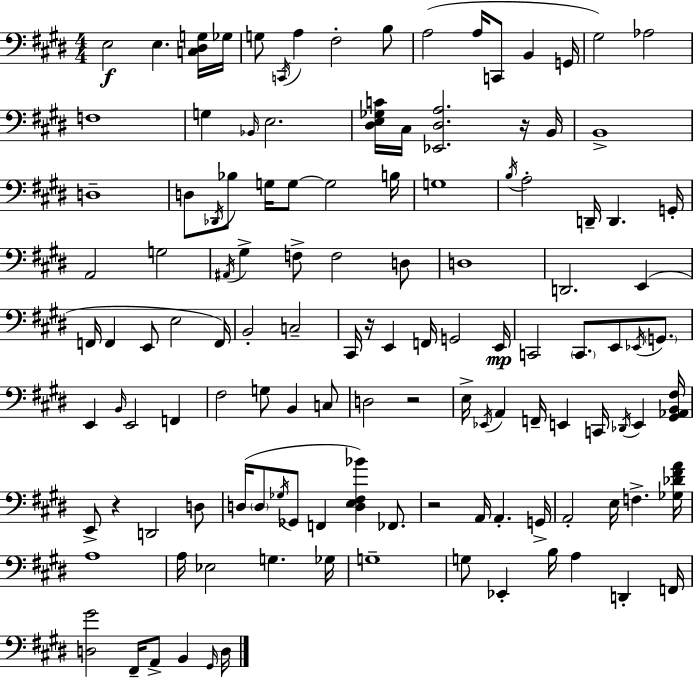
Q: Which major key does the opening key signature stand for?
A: E major